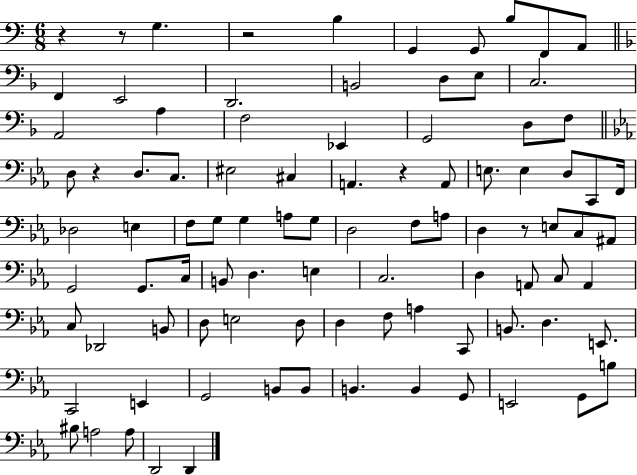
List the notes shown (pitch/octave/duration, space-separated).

R/q R/e G3/q. R/h B3/q G2/q G2/e B3/e F2/e A2/e F2/q E2/h D2/h. B2/h D3/e E3/e C3/h. A2/h A3/q F3/h Eb2/q G2/h D3/e F3/e D3/e R/q D3/e. C3/e. E#3/h C#3/q A2/q. R/q A2/e E3/e. E3/q D3/e C2/e F2/s Db3/h E3/q F3/e G3/e G3/q A3/e G3/e D3/h F3/e A3/e D3/q R/e E3/e C3/e A#2/e G2/h G2/e. C3/s B2/e D3/q. E3/q C3/h. D3/q A2/e C3/e A2/q C3/e Db2/h B2/e D3/e E3/h D3/e D3/q F3/e A3/q C2/e B2/e. D3/q. E2/e. C2/h E2/q G2/h B2/e B2/e B2/q. B2/q G2/e E2/h G2/e B3/e B#3/e A3/h A3/e D2/h D2/q